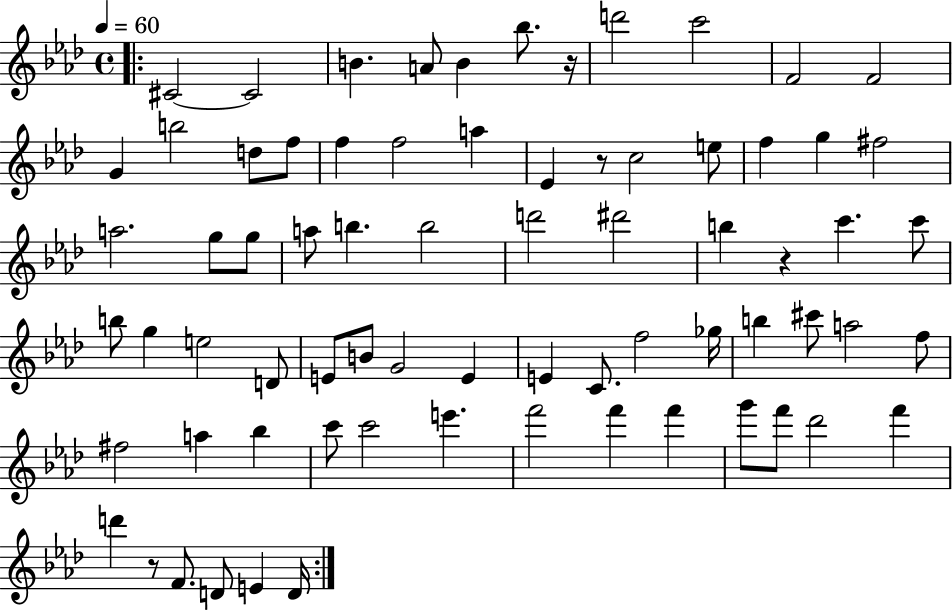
X:1
T:
M:C
L:1/8
Q:1/4=60
K:Ab
|: ^C4- ^C4 | =B3 =A =B2 _b3/2 z/2 | =d'4 c'4 | F4 F4 |
G2 =b4 =d f | f2 f4 =a2 | E2 z c4 =e | f2 g2 ^f4 |
=a6 g g | =a =b3 =b4 | =d'4 ^d'4 | =b2 z2 c'3 c' |
=b g2 =e4 =D | =E =B G4 =E2 | =E2 C3/2 f4 _g/2 | =b2 ^c' =a4 f |
^f4 =a2 b2 | c' c'4 =e'3 | f'4 f'2 f'2 | g' f' d'4 f'2 |
=d'2 z F3/2 =D =E2 =D/2 :|